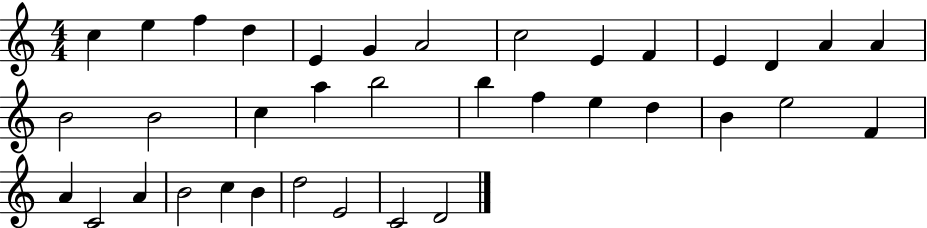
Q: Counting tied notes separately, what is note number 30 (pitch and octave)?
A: B4